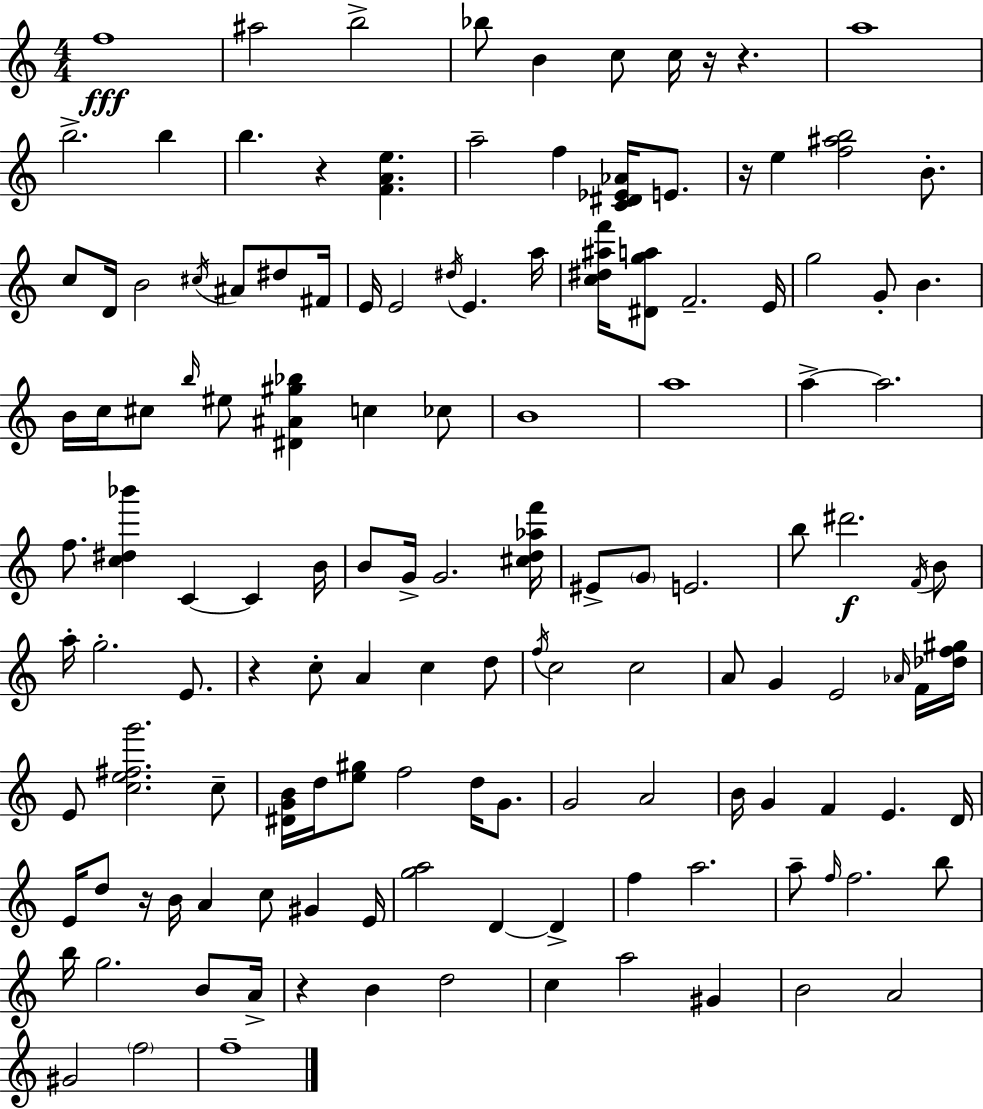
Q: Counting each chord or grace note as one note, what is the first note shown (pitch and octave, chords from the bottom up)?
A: F5